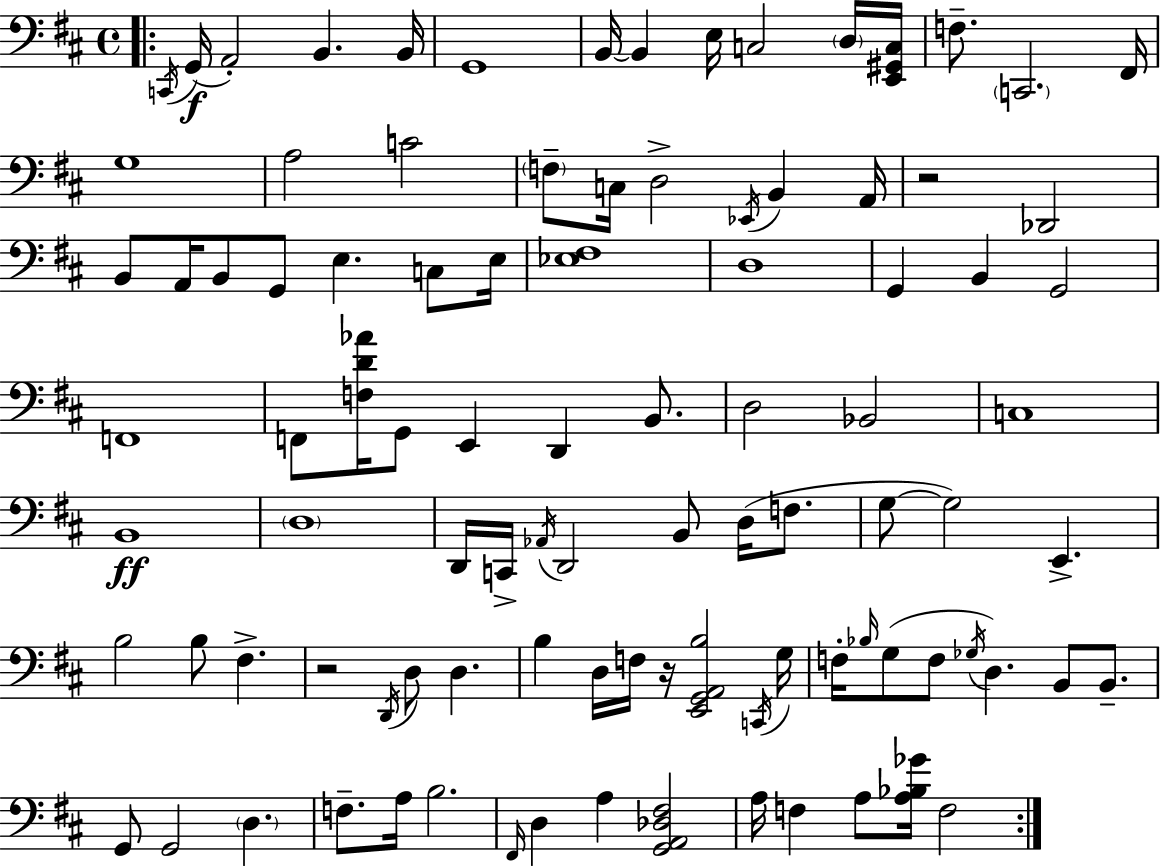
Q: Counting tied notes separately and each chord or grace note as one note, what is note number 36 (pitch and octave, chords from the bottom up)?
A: B2